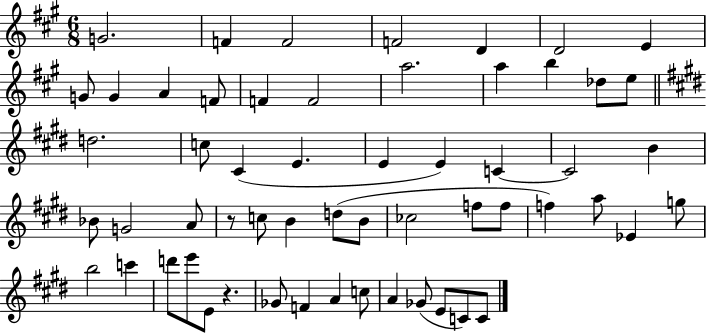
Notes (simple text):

G4/h. F4/q F4/h F4/h D4/q D4/h E4/q G4/e G4/q A4/q F4/e F4/q F4/h A5/h. A5/q B5/q Db5/e E5/e D5/h. C5/e C#4/q E4/q. E4/q E4/q C4/q C4/h B4/q Bb4/e G4/h A4/e R/e C5/e B4/q D5/e B4/e Cb5/h F5/e F5/e F5/q A5/e Eb4/q G5/e B5/h C6/q D6/e E6/e E4/e R/q. Gb4/e F4/q A4/q C5/e A4/q Gb4/e E4/e C4/e C4/e